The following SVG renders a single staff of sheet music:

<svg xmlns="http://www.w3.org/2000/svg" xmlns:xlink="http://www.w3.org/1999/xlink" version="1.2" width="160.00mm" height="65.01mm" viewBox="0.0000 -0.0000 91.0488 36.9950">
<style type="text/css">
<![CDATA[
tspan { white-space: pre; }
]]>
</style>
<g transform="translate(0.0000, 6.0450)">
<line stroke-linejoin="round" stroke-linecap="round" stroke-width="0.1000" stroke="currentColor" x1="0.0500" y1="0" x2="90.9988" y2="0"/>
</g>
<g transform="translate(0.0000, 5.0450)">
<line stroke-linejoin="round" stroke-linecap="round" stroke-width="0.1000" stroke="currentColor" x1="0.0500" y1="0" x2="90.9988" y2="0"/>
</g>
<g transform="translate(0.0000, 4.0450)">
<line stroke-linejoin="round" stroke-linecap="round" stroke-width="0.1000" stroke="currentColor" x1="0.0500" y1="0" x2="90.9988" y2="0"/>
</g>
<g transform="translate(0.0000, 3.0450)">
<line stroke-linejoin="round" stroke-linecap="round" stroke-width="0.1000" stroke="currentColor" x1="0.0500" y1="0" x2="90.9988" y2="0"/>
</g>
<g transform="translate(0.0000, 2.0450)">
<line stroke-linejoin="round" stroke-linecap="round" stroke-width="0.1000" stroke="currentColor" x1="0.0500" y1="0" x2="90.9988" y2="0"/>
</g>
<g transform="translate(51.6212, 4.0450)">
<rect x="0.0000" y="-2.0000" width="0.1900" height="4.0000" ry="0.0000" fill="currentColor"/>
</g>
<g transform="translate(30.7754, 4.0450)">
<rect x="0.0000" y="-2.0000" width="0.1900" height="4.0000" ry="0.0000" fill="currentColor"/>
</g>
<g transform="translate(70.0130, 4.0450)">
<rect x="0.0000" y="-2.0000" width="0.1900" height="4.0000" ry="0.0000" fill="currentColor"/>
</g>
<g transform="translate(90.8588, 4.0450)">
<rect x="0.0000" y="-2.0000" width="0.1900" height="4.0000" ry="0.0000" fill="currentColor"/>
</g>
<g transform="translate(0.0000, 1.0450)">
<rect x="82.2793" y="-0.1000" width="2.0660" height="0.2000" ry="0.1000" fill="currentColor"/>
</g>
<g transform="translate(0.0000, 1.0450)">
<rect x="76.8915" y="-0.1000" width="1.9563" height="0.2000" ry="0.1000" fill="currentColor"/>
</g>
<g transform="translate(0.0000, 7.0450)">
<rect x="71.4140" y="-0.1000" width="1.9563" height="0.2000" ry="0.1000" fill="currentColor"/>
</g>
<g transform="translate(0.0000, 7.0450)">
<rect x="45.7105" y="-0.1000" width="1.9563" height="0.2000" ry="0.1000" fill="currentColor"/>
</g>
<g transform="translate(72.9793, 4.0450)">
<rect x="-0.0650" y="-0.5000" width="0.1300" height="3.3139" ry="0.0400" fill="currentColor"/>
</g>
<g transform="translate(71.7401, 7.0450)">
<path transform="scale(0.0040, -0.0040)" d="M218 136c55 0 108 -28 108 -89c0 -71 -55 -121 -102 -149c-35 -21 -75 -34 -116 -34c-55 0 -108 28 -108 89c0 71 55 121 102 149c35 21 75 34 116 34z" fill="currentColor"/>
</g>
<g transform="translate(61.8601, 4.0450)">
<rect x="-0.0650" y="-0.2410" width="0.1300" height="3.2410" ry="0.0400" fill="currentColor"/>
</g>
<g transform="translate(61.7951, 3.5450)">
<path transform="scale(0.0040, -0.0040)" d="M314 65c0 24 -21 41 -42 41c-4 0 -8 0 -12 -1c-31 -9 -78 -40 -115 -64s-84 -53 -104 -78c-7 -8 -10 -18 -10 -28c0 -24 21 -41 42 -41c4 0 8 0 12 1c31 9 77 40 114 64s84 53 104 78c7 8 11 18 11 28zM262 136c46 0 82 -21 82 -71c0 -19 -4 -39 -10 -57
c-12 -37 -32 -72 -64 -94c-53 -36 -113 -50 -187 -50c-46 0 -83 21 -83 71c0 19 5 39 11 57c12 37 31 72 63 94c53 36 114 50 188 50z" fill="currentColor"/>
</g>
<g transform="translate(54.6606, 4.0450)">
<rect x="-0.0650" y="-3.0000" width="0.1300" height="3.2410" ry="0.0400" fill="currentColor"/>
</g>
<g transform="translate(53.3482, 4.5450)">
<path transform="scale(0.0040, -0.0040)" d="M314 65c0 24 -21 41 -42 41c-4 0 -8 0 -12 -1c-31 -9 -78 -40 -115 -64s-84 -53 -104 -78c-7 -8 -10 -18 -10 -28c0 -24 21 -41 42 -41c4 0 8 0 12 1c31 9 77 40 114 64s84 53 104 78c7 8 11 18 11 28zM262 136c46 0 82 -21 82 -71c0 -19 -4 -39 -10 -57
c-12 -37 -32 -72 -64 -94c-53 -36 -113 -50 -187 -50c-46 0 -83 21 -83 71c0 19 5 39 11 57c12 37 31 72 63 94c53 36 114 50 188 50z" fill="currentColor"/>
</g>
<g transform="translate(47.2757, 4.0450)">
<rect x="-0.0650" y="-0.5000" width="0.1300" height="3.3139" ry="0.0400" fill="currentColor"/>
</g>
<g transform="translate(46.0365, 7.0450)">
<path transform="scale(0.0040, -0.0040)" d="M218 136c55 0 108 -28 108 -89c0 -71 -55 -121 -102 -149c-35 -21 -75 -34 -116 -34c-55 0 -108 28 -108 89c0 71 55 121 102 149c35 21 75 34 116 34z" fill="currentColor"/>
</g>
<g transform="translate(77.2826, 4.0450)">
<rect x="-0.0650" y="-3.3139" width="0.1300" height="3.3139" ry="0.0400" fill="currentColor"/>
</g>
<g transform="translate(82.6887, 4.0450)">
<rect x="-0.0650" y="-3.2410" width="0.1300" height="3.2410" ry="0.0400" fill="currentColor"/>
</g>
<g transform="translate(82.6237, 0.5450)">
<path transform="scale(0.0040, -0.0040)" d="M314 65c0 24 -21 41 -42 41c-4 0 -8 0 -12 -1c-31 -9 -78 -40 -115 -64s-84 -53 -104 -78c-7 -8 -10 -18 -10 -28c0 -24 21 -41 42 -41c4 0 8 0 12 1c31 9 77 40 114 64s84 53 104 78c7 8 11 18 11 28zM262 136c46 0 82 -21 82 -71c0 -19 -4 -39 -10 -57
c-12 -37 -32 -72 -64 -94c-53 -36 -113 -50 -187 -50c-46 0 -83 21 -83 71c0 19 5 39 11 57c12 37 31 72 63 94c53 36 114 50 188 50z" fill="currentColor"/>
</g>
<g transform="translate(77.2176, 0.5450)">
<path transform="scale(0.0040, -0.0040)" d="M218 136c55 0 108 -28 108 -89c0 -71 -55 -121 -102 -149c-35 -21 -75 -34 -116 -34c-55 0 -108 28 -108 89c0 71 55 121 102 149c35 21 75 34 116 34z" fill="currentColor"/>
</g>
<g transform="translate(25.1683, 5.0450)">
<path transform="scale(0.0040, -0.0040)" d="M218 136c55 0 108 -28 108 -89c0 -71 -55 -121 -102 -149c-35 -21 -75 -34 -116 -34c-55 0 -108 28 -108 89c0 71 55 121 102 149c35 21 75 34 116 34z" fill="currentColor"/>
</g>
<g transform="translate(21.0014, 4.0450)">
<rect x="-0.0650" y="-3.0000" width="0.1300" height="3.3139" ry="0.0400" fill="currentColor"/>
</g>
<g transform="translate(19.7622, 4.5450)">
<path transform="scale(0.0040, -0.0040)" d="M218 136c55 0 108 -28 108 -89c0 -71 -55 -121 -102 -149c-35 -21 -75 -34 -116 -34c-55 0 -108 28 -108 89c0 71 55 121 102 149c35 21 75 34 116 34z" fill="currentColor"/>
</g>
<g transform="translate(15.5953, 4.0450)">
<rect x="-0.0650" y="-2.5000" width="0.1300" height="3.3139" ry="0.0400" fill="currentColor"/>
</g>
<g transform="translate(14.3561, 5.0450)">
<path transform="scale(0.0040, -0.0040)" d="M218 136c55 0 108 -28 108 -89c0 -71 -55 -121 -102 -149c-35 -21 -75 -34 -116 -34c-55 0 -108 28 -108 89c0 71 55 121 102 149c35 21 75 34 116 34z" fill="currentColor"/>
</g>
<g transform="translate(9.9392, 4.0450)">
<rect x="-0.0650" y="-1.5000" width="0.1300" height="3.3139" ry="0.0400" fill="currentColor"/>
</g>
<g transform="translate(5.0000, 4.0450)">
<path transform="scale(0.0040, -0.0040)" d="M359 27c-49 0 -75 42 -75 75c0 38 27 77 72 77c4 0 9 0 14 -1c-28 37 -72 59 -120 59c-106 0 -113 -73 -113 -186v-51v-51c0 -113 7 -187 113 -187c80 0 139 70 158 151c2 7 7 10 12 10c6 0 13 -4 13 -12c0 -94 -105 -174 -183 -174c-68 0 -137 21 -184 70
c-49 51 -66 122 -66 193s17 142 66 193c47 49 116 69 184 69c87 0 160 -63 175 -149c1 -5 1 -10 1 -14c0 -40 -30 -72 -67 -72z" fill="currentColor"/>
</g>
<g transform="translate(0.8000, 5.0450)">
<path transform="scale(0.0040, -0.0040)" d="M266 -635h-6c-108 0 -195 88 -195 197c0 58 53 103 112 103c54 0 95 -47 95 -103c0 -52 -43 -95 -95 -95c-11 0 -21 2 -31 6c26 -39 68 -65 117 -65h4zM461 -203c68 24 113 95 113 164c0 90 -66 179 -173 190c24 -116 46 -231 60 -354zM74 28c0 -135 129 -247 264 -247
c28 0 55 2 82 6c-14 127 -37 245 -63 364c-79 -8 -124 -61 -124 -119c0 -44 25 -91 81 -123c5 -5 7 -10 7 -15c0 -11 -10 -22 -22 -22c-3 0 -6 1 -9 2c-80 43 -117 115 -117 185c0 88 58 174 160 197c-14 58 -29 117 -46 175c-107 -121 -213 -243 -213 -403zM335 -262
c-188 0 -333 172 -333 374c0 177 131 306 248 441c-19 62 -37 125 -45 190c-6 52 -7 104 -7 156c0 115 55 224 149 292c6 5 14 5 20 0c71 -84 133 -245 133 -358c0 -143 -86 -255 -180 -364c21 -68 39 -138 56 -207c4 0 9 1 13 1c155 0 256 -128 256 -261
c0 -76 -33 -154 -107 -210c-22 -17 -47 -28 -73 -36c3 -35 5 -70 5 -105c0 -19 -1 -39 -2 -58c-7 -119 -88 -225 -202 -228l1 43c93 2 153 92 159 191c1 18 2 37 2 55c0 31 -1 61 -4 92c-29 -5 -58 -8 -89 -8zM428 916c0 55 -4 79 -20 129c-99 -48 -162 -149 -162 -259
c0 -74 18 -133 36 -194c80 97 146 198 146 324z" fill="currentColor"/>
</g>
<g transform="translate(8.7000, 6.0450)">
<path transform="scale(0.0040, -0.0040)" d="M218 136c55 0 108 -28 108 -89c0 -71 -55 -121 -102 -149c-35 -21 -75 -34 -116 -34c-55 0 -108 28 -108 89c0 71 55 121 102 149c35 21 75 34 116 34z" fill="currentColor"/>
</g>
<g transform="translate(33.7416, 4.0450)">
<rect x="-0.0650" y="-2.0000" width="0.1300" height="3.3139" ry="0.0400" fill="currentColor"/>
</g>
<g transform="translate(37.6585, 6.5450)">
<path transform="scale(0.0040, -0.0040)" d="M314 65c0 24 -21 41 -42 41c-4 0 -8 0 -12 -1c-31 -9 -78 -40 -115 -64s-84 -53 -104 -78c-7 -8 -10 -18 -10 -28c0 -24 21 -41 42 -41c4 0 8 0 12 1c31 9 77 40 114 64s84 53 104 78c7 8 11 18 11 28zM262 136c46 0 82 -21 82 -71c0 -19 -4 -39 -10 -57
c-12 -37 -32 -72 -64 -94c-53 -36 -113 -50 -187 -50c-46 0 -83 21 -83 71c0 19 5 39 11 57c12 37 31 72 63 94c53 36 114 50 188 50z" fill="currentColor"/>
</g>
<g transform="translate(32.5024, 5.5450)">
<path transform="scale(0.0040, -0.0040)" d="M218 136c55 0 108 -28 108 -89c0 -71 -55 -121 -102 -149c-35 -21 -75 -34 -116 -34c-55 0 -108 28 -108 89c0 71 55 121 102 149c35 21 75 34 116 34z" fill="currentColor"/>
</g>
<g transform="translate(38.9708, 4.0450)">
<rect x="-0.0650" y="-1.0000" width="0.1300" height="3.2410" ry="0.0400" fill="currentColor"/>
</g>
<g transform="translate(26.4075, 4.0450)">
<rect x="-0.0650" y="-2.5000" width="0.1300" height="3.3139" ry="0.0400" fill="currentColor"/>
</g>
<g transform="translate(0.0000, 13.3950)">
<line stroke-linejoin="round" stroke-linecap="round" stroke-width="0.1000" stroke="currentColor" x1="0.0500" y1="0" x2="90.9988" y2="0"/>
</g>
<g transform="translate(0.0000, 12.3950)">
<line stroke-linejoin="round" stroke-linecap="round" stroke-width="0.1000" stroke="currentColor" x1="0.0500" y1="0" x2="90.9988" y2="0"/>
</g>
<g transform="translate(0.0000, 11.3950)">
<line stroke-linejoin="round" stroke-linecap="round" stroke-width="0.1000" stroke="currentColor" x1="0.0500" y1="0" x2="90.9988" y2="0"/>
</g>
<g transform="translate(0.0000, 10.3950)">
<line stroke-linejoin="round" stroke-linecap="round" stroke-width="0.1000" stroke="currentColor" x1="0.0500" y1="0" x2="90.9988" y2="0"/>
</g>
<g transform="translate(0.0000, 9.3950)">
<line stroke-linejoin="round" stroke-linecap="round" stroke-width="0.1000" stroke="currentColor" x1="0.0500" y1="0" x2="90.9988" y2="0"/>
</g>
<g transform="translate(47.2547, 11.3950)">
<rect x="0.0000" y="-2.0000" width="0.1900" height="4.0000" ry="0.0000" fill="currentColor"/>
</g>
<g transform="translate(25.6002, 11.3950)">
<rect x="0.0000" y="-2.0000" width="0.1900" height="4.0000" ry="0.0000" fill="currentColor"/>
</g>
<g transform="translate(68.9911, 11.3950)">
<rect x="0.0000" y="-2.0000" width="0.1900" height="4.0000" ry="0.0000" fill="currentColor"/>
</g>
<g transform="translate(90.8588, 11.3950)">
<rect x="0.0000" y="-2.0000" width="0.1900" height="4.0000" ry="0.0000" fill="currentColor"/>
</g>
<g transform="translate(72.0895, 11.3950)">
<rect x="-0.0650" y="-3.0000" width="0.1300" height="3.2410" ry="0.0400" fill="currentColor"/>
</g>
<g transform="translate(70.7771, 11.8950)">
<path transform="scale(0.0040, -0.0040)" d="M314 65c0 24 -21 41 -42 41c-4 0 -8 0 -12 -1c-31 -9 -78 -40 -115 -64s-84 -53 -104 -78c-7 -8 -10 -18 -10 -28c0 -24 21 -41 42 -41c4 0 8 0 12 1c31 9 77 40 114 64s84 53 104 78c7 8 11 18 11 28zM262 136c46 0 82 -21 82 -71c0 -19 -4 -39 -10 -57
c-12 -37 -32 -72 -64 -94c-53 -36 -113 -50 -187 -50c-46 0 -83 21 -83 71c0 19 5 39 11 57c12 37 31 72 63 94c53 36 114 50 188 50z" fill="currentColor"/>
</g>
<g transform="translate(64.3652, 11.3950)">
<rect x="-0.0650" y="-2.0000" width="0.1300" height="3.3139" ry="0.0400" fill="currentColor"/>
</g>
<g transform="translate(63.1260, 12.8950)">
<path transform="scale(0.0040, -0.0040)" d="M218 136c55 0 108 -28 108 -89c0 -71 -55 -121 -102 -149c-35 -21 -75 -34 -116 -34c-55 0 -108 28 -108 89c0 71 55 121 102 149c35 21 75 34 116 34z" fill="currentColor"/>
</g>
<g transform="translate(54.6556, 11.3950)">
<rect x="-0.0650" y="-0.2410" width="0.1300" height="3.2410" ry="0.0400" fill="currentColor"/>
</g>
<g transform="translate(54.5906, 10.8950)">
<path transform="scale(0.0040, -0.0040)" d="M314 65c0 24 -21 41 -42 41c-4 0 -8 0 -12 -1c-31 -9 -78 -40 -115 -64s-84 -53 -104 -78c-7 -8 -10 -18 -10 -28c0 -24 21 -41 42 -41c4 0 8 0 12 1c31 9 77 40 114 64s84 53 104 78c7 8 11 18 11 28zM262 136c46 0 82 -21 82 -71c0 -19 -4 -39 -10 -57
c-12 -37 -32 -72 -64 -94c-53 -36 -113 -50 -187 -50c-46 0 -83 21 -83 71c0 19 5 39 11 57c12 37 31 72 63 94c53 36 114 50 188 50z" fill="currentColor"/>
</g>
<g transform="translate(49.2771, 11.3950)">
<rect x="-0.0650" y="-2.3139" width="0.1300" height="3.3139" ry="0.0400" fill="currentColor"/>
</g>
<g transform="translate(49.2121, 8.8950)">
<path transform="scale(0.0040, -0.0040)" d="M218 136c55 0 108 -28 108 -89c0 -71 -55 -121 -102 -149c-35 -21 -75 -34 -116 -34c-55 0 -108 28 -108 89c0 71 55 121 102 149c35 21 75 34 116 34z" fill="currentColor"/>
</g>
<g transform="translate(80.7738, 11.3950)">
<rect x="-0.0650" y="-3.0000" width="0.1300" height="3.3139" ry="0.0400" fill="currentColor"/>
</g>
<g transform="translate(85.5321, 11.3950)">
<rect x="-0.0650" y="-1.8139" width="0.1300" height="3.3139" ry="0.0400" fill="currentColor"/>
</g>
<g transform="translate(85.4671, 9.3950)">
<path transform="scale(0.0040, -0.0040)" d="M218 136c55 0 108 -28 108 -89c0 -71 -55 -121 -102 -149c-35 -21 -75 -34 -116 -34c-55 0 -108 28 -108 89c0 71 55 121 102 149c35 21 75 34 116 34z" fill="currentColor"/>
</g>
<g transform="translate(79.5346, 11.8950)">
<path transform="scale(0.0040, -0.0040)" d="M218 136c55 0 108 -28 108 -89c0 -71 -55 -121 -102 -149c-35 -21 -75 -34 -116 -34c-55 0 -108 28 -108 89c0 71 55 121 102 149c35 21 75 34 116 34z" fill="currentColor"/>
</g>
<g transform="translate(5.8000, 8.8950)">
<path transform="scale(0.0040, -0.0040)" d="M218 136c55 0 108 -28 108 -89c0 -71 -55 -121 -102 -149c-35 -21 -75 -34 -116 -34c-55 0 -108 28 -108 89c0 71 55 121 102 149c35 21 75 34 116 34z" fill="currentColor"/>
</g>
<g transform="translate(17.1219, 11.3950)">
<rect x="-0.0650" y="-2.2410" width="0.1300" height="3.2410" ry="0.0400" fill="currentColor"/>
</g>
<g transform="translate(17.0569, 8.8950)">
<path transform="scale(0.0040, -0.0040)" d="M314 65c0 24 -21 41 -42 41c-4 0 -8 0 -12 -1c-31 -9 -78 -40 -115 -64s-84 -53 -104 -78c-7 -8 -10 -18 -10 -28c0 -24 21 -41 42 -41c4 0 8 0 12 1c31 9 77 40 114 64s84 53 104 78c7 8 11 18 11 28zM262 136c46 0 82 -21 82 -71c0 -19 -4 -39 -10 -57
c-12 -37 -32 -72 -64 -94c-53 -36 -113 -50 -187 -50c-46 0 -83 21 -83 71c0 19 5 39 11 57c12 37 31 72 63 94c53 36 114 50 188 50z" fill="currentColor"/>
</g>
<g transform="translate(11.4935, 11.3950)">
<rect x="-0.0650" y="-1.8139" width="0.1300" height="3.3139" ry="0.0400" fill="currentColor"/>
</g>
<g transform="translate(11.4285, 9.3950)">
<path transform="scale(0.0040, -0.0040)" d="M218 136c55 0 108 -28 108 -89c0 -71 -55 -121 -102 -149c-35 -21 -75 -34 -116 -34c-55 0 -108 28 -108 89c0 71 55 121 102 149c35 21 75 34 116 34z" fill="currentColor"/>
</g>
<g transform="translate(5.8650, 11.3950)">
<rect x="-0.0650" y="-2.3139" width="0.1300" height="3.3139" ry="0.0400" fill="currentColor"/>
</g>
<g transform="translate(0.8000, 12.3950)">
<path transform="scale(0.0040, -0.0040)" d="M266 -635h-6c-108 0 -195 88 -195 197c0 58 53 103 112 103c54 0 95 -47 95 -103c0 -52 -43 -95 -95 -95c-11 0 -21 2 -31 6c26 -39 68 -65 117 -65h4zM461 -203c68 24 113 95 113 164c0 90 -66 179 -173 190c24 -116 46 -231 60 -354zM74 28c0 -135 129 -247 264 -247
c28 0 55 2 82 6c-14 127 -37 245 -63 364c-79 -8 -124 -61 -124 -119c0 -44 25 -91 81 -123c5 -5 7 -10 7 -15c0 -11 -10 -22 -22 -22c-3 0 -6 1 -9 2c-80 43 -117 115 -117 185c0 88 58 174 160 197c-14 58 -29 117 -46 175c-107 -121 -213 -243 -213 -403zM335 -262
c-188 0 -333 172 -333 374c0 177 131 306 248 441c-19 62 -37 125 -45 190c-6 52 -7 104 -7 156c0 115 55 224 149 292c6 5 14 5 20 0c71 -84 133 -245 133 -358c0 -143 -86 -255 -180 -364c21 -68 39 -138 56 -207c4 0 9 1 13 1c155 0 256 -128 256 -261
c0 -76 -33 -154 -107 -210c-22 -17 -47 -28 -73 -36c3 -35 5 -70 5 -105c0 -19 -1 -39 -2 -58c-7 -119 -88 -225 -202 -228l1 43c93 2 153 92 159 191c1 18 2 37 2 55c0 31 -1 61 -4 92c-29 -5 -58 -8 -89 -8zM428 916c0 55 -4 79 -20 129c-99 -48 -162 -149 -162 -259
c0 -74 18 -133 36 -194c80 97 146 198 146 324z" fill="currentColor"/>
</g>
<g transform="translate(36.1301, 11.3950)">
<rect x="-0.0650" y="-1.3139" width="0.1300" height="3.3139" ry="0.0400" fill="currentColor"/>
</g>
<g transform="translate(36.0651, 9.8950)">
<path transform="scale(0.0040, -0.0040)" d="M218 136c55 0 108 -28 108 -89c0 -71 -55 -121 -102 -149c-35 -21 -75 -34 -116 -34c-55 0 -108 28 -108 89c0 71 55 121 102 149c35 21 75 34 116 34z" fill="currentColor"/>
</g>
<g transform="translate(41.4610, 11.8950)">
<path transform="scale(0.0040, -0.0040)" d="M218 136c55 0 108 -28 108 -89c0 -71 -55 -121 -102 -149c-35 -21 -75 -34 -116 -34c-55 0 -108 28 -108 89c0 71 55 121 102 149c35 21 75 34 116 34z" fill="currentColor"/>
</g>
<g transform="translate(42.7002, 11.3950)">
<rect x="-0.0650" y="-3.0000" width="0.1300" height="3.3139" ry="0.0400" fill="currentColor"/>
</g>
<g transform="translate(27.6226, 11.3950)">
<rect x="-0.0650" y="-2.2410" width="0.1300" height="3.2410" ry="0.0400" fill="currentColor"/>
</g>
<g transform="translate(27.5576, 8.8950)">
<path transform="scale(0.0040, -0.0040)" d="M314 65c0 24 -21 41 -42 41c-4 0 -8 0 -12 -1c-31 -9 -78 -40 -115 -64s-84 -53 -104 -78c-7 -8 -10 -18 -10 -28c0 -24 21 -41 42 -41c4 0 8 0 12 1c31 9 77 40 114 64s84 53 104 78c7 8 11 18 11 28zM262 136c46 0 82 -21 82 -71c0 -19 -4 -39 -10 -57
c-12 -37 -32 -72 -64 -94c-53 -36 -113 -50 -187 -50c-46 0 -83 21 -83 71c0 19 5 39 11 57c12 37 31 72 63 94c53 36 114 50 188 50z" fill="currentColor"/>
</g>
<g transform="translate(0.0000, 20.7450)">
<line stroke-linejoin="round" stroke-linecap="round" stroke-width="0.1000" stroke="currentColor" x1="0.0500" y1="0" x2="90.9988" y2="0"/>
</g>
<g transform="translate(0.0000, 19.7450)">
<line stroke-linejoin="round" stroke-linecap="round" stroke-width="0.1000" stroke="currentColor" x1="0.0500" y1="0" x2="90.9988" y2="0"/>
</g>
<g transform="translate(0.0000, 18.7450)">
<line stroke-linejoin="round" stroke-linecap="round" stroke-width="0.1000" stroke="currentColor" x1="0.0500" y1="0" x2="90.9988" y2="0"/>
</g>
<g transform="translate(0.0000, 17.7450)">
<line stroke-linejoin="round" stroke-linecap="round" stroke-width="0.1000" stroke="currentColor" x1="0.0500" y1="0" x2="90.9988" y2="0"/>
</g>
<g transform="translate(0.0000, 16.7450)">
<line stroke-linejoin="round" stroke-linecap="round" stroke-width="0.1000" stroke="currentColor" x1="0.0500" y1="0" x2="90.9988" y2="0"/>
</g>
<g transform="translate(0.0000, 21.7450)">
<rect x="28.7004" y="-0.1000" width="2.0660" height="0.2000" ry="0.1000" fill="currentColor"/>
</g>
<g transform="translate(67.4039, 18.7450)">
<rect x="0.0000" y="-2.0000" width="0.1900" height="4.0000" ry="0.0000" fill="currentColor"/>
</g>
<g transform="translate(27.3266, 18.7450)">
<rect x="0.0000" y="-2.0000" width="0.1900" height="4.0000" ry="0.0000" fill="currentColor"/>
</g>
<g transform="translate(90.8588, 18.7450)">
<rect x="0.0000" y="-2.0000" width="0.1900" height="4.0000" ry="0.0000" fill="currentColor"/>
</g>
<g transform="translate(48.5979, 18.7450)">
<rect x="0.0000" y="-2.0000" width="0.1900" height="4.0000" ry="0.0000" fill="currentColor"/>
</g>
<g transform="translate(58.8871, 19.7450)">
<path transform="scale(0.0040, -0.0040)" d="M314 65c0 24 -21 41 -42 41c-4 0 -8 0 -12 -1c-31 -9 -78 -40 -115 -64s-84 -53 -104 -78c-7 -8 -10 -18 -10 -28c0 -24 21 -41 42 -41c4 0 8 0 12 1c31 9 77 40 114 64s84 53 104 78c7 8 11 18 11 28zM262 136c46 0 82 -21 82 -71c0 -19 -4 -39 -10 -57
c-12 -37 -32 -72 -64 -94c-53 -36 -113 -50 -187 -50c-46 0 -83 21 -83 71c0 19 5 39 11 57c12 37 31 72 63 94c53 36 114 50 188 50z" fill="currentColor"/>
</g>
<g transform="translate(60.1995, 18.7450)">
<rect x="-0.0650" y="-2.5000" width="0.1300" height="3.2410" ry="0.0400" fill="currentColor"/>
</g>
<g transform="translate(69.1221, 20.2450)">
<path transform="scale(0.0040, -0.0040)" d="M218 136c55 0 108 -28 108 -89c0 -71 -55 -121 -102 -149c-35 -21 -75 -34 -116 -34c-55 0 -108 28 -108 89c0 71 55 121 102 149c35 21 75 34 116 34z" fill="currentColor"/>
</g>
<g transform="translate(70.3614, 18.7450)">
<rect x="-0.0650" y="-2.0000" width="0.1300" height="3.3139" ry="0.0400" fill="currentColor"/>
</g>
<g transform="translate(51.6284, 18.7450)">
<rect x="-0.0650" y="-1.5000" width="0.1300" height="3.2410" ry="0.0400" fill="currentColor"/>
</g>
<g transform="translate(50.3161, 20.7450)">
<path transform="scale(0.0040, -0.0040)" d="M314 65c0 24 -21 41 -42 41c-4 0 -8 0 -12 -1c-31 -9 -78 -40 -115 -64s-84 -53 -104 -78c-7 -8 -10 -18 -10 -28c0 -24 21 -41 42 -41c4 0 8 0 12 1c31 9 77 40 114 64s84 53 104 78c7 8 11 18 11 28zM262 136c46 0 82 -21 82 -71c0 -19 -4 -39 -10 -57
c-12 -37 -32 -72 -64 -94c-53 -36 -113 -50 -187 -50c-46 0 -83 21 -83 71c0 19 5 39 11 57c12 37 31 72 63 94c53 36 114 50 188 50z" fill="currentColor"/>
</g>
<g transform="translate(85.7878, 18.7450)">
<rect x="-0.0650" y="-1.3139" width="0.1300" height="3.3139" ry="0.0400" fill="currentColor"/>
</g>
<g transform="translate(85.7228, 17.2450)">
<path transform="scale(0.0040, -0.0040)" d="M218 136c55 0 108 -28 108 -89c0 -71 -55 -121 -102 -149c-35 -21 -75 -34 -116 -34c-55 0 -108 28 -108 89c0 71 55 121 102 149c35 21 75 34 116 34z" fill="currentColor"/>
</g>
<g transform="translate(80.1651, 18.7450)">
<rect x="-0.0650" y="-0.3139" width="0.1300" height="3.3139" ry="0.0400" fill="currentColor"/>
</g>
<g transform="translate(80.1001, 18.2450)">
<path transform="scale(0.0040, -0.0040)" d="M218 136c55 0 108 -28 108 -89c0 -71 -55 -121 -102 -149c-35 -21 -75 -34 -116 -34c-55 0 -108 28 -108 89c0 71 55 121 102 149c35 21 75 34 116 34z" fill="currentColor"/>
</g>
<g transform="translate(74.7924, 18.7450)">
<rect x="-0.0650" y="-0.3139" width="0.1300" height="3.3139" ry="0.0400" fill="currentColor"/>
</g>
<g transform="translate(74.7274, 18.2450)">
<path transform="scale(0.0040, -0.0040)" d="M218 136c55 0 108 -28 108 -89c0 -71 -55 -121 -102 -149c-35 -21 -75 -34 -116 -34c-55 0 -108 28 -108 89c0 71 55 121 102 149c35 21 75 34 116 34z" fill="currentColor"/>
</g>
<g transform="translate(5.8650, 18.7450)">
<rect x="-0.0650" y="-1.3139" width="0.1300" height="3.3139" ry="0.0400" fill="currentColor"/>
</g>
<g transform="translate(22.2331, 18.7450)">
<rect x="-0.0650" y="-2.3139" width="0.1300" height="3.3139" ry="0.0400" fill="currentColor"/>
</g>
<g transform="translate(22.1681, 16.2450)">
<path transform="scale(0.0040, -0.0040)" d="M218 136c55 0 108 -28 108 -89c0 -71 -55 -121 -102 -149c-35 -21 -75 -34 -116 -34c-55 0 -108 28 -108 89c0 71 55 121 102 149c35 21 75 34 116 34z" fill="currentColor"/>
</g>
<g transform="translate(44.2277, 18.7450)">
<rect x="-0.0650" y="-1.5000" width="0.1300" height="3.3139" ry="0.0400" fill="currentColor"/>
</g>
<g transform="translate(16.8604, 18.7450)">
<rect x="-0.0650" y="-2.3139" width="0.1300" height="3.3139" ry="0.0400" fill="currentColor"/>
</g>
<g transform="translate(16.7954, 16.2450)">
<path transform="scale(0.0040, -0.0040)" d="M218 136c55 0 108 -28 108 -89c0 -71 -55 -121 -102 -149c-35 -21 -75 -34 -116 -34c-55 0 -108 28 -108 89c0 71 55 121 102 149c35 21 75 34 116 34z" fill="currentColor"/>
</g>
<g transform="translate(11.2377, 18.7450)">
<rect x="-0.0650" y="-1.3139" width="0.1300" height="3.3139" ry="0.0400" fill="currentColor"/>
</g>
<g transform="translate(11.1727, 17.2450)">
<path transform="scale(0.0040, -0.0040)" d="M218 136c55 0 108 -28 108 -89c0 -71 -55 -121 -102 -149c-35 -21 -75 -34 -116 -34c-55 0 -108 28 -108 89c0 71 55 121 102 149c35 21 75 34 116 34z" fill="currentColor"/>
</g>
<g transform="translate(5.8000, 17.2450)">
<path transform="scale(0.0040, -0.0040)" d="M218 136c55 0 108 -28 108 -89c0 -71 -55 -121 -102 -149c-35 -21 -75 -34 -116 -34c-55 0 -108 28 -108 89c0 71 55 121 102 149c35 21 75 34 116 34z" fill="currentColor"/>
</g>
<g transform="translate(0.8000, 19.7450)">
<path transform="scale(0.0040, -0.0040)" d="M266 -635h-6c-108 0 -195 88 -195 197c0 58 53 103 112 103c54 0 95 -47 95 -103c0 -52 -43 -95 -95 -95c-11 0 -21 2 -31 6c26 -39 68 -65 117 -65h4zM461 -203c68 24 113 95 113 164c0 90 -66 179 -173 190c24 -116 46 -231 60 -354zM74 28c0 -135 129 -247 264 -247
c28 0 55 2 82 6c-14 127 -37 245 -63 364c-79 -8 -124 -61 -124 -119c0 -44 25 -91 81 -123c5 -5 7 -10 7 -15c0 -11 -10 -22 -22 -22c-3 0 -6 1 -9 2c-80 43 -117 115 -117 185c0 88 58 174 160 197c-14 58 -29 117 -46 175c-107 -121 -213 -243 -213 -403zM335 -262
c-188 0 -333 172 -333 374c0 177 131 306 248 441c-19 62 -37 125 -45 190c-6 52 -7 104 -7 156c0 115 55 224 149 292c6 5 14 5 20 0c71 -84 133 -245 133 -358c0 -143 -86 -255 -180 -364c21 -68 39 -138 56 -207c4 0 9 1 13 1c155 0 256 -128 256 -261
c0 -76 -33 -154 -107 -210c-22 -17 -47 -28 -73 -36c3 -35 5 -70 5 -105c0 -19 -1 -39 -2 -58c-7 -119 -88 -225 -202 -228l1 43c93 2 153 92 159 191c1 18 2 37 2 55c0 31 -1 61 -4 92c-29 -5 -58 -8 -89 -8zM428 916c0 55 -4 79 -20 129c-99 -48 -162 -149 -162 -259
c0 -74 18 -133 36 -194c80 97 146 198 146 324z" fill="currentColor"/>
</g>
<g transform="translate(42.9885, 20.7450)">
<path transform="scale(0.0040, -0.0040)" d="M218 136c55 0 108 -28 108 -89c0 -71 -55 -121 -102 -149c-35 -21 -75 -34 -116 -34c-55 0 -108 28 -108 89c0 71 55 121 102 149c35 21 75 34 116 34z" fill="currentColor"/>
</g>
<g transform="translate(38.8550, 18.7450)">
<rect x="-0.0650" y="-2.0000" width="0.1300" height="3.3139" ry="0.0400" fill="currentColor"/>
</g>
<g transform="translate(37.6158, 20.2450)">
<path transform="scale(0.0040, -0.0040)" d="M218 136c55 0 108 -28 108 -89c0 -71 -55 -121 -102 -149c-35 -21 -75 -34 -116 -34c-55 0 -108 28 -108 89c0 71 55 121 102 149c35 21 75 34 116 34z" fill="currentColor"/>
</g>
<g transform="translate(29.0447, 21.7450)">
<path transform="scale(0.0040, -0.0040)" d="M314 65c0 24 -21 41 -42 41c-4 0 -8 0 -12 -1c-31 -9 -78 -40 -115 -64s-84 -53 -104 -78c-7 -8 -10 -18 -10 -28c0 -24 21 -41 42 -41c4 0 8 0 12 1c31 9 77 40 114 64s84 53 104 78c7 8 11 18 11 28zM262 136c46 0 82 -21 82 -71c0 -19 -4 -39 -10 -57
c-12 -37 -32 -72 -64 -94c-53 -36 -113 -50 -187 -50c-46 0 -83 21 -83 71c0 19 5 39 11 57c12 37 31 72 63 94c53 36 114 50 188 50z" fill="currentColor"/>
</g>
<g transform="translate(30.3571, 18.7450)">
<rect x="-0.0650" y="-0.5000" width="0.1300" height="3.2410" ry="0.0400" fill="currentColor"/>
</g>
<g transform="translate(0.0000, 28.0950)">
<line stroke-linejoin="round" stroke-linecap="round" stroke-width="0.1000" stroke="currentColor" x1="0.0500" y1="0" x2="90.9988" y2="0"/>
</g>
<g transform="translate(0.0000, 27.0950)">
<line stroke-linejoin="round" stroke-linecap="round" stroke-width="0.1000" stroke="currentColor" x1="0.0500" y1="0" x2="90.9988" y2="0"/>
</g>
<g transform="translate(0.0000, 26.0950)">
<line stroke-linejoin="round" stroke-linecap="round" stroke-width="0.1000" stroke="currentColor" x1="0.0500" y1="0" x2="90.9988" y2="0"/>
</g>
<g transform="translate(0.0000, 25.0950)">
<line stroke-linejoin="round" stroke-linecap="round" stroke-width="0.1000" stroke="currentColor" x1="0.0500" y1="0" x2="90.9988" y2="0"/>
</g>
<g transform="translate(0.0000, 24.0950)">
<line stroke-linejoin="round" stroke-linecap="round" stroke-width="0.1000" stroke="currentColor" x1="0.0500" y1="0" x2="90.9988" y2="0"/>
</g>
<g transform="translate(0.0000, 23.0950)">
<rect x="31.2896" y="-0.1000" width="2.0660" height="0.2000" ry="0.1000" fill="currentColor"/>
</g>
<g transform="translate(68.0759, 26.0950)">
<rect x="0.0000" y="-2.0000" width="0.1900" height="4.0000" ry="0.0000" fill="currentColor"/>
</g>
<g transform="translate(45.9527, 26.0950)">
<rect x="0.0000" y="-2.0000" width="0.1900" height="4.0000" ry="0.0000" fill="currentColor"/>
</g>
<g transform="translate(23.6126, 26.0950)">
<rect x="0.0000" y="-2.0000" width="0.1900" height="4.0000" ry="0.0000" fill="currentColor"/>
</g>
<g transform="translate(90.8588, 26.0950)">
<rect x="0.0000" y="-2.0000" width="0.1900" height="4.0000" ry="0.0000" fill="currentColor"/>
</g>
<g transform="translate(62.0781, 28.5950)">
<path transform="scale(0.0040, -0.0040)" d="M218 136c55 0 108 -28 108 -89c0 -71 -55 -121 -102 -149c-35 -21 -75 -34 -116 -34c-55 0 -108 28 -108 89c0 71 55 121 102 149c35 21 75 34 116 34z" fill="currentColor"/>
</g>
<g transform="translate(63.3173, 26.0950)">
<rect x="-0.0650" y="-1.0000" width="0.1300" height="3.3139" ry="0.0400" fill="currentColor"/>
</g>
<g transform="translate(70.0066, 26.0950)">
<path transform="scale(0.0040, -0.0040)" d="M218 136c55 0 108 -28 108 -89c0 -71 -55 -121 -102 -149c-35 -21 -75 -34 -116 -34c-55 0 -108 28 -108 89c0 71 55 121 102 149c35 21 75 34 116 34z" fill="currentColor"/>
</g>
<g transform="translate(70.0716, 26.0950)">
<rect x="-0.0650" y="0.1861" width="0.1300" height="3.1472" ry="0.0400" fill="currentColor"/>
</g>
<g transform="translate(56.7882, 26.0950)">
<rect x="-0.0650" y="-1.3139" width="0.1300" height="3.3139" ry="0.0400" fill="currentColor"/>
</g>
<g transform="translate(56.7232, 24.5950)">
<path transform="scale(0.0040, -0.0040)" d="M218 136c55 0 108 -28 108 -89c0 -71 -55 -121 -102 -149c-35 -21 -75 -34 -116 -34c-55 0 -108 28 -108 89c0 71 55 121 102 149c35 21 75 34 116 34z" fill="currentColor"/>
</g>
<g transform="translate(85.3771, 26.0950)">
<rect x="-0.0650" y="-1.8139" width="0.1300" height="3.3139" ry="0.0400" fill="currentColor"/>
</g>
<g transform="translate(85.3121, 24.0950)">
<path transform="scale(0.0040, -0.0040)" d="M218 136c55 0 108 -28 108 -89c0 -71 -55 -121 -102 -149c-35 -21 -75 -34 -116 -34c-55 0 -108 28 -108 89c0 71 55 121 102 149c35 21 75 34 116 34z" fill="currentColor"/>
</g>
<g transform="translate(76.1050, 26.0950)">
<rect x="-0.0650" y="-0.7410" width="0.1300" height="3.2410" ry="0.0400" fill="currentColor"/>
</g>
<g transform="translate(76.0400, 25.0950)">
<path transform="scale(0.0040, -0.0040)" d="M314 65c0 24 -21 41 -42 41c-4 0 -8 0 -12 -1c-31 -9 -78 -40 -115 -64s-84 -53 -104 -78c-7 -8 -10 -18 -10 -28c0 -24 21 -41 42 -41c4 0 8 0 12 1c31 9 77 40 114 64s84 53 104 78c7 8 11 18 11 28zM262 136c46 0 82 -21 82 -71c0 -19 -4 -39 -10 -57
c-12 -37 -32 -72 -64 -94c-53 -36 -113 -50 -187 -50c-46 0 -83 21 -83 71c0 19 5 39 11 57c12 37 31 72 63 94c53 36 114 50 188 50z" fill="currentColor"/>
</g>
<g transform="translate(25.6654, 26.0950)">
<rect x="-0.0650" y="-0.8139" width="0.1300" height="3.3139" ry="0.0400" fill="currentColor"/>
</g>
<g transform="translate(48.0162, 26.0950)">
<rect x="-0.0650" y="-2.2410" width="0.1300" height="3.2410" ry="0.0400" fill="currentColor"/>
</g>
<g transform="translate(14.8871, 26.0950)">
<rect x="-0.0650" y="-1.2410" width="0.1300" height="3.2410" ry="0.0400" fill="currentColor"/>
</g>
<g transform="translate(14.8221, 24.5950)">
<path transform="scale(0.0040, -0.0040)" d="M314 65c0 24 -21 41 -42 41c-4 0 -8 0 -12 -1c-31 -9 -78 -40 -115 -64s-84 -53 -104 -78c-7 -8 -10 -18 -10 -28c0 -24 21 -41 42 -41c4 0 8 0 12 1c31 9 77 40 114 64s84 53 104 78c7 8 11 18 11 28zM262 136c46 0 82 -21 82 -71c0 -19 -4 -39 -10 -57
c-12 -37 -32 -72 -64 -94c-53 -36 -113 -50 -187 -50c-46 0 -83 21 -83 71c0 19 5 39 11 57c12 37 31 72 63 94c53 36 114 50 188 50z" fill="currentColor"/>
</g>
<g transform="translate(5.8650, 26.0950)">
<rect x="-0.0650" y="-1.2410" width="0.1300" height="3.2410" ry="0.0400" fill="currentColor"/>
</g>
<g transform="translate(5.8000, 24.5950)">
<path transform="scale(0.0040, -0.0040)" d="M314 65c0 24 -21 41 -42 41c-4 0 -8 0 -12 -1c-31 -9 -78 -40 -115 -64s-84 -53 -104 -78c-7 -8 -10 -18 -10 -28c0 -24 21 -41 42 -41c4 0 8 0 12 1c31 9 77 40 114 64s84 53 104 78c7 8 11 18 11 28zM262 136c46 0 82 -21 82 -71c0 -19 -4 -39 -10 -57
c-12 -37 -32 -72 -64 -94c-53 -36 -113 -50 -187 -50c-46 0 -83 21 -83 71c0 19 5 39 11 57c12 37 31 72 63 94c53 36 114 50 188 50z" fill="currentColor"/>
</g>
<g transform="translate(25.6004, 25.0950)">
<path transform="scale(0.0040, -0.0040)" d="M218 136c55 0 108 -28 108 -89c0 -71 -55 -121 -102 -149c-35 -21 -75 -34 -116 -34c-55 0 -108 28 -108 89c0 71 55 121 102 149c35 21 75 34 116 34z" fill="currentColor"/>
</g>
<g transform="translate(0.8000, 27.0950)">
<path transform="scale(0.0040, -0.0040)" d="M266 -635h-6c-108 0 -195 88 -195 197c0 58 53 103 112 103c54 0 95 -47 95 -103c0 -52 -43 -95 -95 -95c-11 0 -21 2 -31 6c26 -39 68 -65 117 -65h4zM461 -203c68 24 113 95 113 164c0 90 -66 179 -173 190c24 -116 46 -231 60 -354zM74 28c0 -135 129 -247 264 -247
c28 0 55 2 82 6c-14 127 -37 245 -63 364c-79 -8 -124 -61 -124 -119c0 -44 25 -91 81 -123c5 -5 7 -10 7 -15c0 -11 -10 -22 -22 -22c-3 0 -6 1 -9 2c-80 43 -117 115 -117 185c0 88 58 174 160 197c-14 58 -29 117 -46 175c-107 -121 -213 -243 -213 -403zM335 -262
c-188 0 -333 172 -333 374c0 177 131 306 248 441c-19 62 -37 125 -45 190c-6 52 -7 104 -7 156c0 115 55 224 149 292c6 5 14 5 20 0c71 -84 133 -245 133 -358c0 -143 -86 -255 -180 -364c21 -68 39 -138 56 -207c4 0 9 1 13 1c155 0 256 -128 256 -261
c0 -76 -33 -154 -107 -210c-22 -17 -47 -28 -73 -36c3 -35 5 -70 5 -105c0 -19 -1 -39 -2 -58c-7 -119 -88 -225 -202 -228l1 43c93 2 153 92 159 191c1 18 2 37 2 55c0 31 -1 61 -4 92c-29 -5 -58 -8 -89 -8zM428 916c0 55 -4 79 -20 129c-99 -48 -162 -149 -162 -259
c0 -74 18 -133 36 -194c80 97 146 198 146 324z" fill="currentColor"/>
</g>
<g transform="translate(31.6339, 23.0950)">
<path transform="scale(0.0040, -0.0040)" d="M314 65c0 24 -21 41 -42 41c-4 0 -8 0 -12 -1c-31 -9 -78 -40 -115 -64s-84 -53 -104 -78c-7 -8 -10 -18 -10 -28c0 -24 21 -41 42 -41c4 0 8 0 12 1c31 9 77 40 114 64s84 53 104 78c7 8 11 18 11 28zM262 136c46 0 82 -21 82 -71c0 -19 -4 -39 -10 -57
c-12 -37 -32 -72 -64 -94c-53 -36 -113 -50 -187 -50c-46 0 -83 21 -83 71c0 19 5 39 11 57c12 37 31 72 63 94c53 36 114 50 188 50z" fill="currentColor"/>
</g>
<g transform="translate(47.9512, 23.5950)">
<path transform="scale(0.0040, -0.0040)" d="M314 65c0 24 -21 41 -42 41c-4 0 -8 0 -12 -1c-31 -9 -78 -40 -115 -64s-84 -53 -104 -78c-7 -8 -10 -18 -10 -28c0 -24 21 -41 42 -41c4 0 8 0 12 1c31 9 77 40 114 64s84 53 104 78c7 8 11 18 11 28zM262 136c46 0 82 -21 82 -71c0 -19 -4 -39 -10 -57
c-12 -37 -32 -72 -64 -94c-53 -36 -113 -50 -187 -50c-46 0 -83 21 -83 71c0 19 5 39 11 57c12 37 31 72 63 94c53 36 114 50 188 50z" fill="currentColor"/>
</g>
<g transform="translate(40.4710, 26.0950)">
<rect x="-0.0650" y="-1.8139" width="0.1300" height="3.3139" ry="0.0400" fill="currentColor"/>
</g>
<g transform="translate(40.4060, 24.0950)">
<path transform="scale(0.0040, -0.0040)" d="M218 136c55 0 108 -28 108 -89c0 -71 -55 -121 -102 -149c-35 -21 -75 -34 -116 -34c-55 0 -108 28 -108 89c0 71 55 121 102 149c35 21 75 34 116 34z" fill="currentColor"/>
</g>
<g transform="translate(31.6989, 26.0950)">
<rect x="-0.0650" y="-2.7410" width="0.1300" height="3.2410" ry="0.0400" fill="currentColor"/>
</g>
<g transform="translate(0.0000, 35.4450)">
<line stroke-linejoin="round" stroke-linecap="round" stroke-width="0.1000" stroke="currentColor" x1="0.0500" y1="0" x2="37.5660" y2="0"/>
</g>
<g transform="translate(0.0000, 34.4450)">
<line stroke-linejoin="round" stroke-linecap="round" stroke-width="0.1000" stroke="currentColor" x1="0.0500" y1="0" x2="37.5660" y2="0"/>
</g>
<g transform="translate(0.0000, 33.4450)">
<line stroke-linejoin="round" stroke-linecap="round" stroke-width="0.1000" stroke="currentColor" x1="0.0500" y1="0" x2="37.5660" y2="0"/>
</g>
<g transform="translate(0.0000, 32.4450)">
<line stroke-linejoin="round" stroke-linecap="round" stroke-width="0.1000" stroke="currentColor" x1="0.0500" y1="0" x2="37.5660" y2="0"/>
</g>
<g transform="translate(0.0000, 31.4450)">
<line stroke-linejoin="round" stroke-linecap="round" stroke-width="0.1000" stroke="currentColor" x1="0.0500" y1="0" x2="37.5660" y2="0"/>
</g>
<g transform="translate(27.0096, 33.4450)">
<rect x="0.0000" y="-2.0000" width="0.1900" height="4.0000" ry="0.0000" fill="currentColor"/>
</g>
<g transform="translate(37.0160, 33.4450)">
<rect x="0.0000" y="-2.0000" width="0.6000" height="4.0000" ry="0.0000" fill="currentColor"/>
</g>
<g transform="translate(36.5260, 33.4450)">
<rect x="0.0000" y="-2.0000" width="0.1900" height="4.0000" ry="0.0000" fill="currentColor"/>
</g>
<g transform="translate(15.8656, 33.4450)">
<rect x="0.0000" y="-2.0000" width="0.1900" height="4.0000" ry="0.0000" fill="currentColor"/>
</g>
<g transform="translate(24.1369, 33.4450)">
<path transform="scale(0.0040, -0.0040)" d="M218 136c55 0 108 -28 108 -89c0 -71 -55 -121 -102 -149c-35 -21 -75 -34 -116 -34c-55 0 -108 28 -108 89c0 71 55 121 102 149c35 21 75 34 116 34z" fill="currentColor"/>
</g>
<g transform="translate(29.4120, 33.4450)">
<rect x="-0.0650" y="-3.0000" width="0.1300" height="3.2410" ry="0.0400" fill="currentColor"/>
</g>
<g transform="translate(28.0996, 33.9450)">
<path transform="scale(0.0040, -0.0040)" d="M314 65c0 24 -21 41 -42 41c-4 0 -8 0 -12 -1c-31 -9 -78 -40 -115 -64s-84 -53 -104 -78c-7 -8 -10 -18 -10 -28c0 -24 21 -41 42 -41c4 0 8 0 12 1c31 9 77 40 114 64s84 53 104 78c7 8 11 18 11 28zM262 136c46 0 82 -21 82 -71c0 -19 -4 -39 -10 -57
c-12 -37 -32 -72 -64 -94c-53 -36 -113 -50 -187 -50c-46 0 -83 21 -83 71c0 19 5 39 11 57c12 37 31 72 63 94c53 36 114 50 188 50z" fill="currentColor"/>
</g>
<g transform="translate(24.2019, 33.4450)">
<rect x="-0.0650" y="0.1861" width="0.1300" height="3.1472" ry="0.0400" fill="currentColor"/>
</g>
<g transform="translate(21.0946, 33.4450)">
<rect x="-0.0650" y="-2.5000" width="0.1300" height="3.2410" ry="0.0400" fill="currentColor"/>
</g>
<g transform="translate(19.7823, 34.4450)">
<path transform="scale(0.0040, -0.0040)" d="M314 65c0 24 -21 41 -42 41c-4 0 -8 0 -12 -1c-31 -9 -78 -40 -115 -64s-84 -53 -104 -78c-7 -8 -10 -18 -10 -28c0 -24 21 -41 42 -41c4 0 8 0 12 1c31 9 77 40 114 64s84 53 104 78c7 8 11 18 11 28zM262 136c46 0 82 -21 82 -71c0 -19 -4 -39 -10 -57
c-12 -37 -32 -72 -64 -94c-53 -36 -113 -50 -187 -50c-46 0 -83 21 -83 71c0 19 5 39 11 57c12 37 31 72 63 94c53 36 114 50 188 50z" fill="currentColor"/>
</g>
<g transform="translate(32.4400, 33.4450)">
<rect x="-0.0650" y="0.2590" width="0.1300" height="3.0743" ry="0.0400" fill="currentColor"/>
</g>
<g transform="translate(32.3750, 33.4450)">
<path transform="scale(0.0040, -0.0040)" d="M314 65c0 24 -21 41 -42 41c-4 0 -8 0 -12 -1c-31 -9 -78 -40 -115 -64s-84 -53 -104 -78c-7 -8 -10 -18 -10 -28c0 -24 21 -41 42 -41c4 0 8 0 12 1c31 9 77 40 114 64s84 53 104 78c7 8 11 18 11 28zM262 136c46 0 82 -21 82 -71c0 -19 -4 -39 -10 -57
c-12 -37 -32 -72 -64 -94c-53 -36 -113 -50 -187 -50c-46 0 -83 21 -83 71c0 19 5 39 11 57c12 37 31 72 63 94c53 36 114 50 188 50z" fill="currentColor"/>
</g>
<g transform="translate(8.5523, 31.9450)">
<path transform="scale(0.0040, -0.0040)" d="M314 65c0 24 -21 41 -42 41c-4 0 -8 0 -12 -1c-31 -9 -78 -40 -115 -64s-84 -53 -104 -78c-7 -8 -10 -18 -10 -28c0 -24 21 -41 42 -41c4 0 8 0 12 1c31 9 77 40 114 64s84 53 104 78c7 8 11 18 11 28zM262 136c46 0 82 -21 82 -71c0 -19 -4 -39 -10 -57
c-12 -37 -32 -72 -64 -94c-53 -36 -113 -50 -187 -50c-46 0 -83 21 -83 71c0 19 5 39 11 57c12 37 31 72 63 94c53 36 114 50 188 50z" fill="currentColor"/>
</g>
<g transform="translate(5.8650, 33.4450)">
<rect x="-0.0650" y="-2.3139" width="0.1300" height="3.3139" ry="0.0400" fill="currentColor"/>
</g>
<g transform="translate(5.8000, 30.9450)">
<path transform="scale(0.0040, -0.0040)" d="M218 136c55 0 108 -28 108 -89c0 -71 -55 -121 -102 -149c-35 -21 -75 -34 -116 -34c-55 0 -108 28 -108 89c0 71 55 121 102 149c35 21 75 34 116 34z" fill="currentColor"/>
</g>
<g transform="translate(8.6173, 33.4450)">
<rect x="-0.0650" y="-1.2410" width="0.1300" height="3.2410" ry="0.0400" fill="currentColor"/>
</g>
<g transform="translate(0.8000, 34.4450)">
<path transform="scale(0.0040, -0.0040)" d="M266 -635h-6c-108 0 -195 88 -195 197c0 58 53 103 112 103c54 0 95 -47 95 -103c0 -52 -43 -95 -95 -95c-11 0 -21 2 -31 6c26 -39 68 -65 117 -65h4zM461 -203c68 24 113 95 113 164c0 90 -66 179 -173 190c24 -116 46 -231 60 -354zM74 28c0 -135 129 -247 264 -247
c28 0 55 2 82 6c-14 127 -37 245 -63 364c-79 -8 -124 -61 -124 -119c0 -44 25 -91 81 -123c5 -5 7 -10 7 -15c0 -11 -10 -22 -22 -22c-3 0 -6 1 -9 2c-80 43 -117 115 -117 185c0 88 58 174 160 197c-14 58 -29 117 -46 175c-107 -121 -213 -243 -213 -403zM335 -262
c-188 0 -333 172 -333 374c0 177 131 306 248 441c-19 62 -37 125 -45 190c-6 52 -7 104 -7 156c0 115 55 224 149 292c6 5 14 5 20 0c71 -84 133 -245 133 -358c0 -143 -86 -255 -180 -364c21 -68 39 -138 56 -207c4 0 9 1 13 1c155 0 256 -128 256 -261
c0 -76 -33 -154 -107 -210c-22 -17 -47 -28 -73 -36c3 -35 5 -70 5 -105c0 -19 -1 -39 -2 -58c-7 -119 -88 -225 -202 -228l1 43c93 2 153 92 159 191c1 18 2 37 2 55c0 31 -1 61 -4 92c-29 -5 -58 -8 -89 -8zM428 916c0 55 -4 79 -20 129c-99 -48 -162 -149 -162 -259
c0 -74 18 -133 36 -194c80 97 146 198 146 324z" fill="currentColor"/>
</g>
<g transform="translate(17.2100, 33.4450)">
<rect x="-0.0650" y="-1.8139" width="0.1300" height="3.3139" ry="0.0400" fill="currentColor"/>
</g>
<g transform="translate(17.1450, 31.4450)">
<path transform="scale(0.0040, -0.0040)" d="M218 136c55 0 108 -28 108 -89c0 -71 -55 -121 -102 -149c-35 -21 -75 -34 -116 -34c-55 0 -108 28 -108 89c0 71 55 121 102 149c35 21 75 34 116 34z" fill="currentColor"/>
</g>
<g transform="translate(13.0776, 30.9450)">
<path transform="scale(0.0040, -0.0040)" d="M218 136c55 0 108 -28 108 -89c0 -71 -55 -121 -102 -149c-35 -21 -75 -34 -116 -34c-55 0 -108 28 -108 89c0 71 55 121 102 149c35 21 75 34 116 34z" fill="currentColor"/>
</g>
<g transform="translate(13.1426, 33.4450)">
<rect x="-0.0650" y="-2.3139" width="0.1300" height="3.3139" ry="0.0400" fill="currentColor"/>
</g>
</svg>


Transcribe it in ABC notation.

X:1
T:
M:C
L:1/8
K:C
E2 G2 A2 G2 | F2 D4 C2 | A4 c4 | C2 b2 b4 |
g2 f2 g4 | g4 e2 A2 | g2 c4 F2 | A4 A2 f2 |
e2 e2 g2 g2 | C4 F2 E2 | E4 G4 | F2 c2 c2 e2 |
e4 e4 | d2 a4 f2 | g4 e2 D2 | B2 d4 f2 |
g2 e4 g2 | f2 G4 B2 | A4 B4 |]